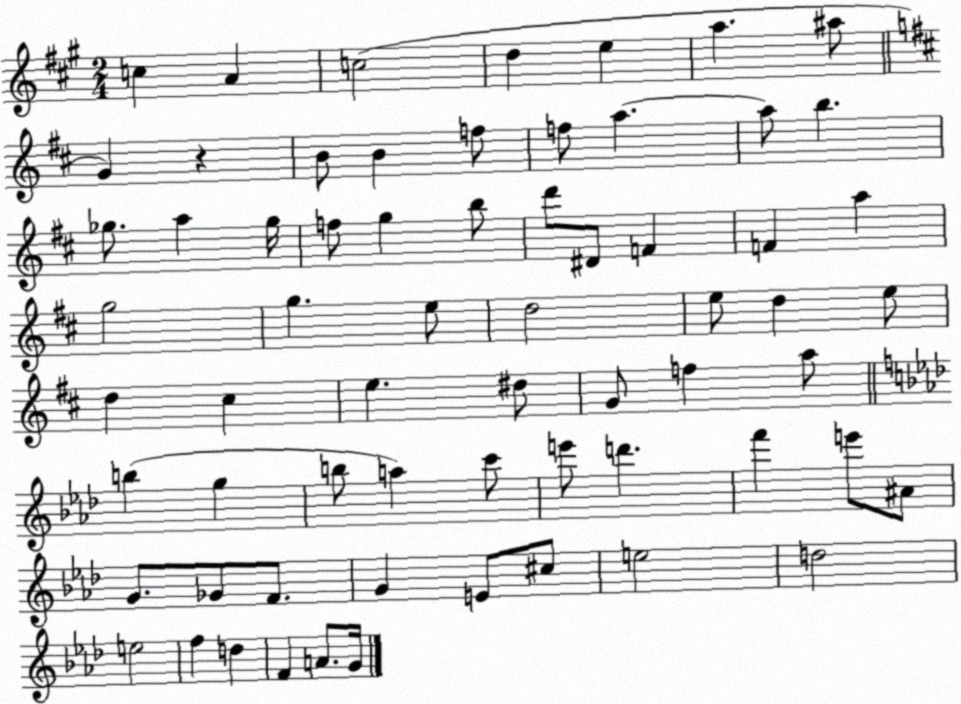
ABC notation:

X:1
T:
M:2/4
L:1/8
K:A
=c2 A2 | (=c4 | d2 e2 | a3 ^a ||
K:Bm
G2) z2 | B B2 =f | =f a3- | a b3 |
_g3/2 a2 _g/2 | =f g2 b | d' ^D =F2 | =F2 a2 |
g4 | g3 e | d4 | e d2 e |
d2 c2 | e3 ^d | G =f2 a ||
K:Fm
(=b2 g2 | =b =a2) c' | =e' =d'3 | f'2 =e' ^A |
G3/2 _G F3/2 | G2 =E ^c | =e4 | =d4 |
=e4 | f2 =d2 | F2 =A3/2 G/2 |]